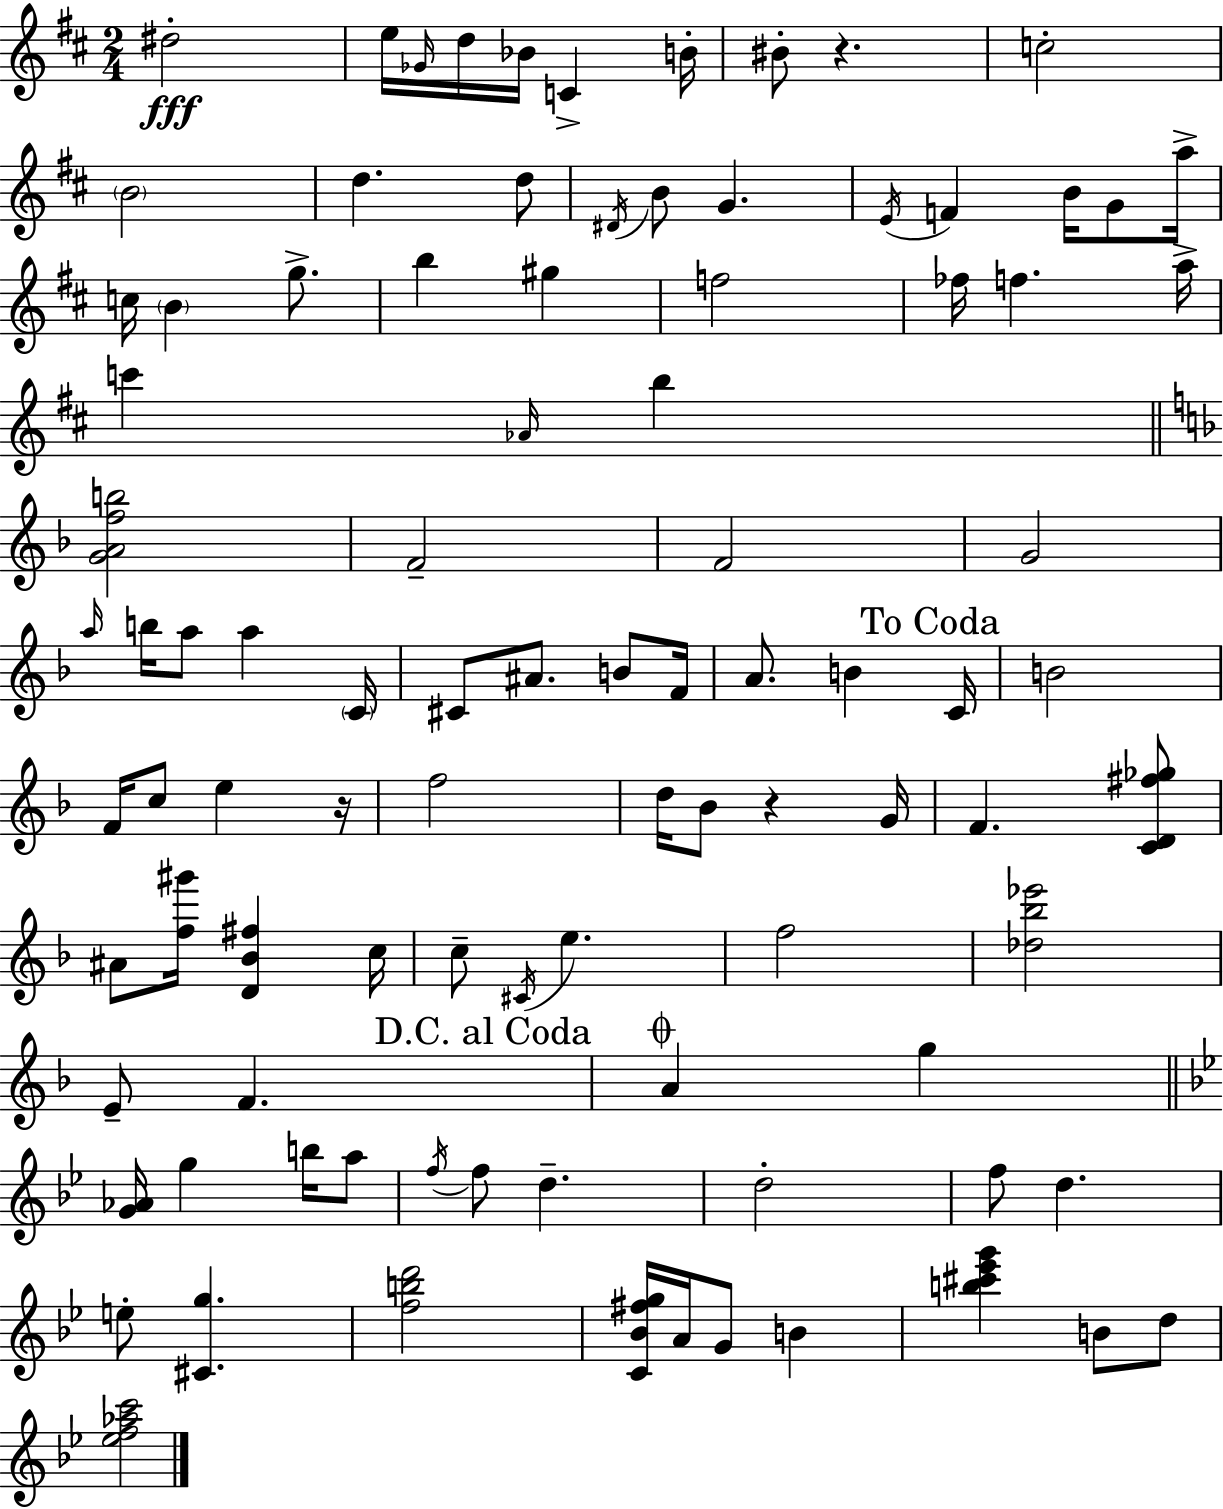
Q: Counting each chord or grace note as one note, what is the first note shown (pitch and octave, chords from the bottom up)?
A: D#5